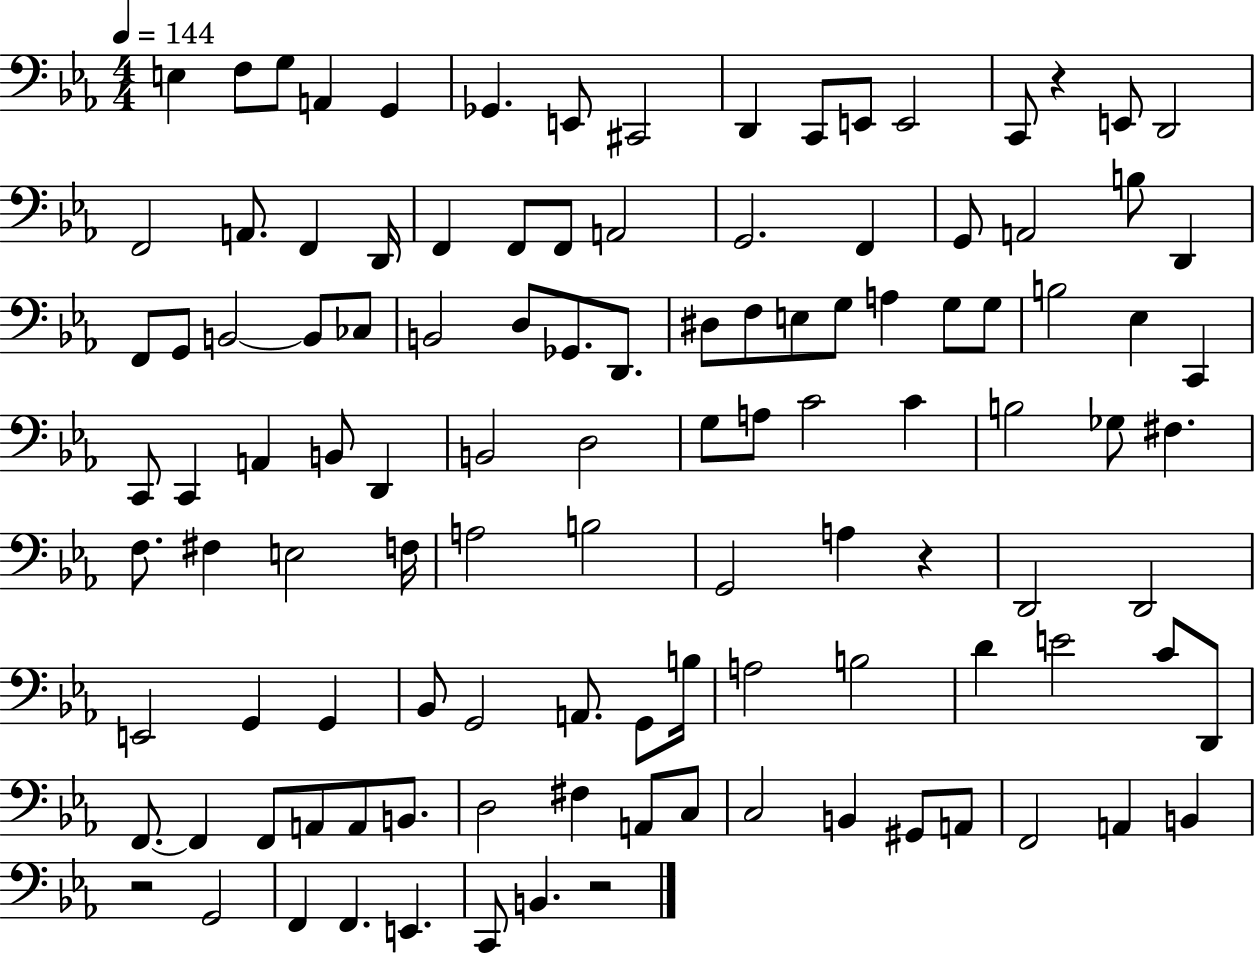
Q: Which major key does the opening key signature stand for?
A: Eb major